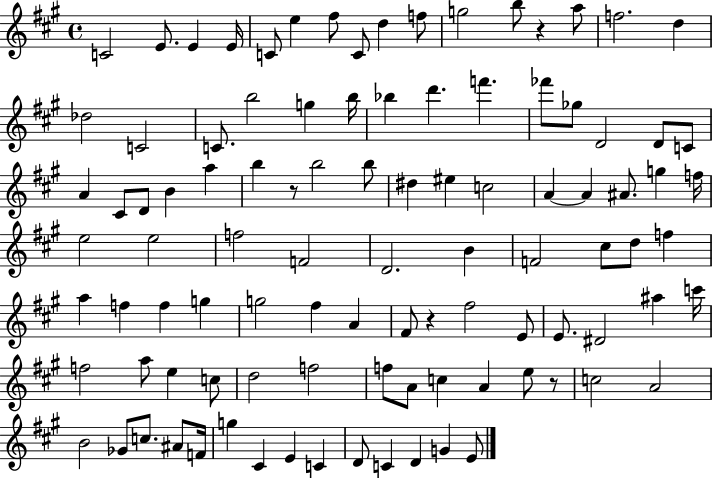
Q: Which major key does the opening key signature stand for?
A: A major